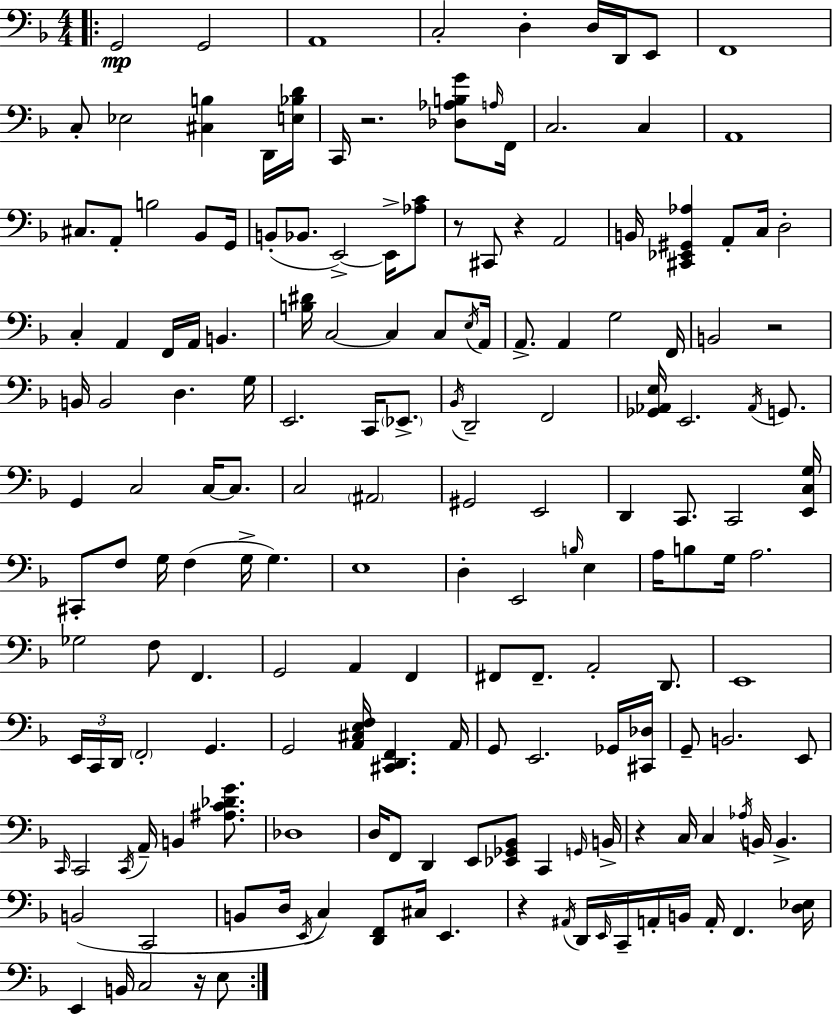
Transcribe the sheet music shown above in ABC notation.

X:1
T:
M:4/4
L:1/8
K:Dm clef=bass
|: !mp!G,,4 G,,4 | A,,8 | .C,4 .D,2 D,/2 D,,/2 E,, | F,,8 |
.C, _E,4 [^C,=B,]2 D,,/2 [=E,_B,D]/2 | C,,/2 z6 [_D,_A,=B,G] {=A,/2} F,,/2 | C,6 C,2 | A,,8 |
^C,3/2 .A,, =B,4 _B,, G,,/2 | (.=B,, _B,,3/2 !accent!E,,4-) !accent!E,,/2 [_A,C] | z ^C,, z2 A,,4 | =B,,/2 [^C,,_E,,^G,,_A,]2 .=A,, =C,/2 .D,4 |
.C,2 A,,2 F,,/2 A,,/2 =B,,3 | [=B,^D]/2 C,4- C,2 C, {/E,/2} A,,/2 | !accent!A,,3/2 A,,2 G,4 F,,/2 | =B,,4 z4 |
=B,,/2 =B,,4 D,3 G,/2 | E,,6 C,,/2 !accent!_E,,3/2 | {/B,,/2} !tenuto!D,,4 F,,4 | [_G,,_A,,E,]/2 E,,6 {/_A,,/2} =G,,3/2 |
G,,2 C,4 C,/2- C,3/2 | C,4 ^A,,4 | ^G,,4 E,,4 | D,,2 C,,3/2 C,,4 [E,,C,G,]/2 |
.^C,, F, G,/2 (F,2 !accent!G,/2 G,3) | E,8 | .D,2 E,,4 {=B,/2} E,2 | A,/2 =B, G,/2 A,6 |
_G,4 F, F,,3 | G,,4 A,,2 F,,2 | ^F,, !tenuto!^F,,3/2 .A,,4 D,,3/2 | E,,8 |
(3E,,/2 C,,/2 D,,/2 .F,,4 G,,3 | G,,4 [A,,^C,E,F,]/2 [^C,,D,,F,,]3 A,,/2 | G,, E,,6 _G,,/2 [^C,,_D,]/2 | !tenuto!G,, =B,,6 E,, |
{C,,/2} C,,4 {/C,,/2} !tenuto!A,,/2 =B,,2 [^A,C_DG]3/2 | _D,8 | D,/2 F,, D,,2 E,, [_E,,_G,,B,,] C,,2 {=G,,/2} !accent!=B,,/2 | z2 C,/2 C,2 {/_A,/2} =B,,/2 !accent!=B,,3 |
(=B,,4 C,,4 | =B,, D,/2 {/E,,/2} C,2) [D,,F,,] ^C,/2 E,,3 | z2 {/^A,,/2} D,,/2 {E,,/2} !tenuto!C,,/2 .=A,,/2 =B,,/2 .=A,,/2 F,,3 [D,_E,]/2 | E,,2 =B,,/2 C,4 z/2 E, :|